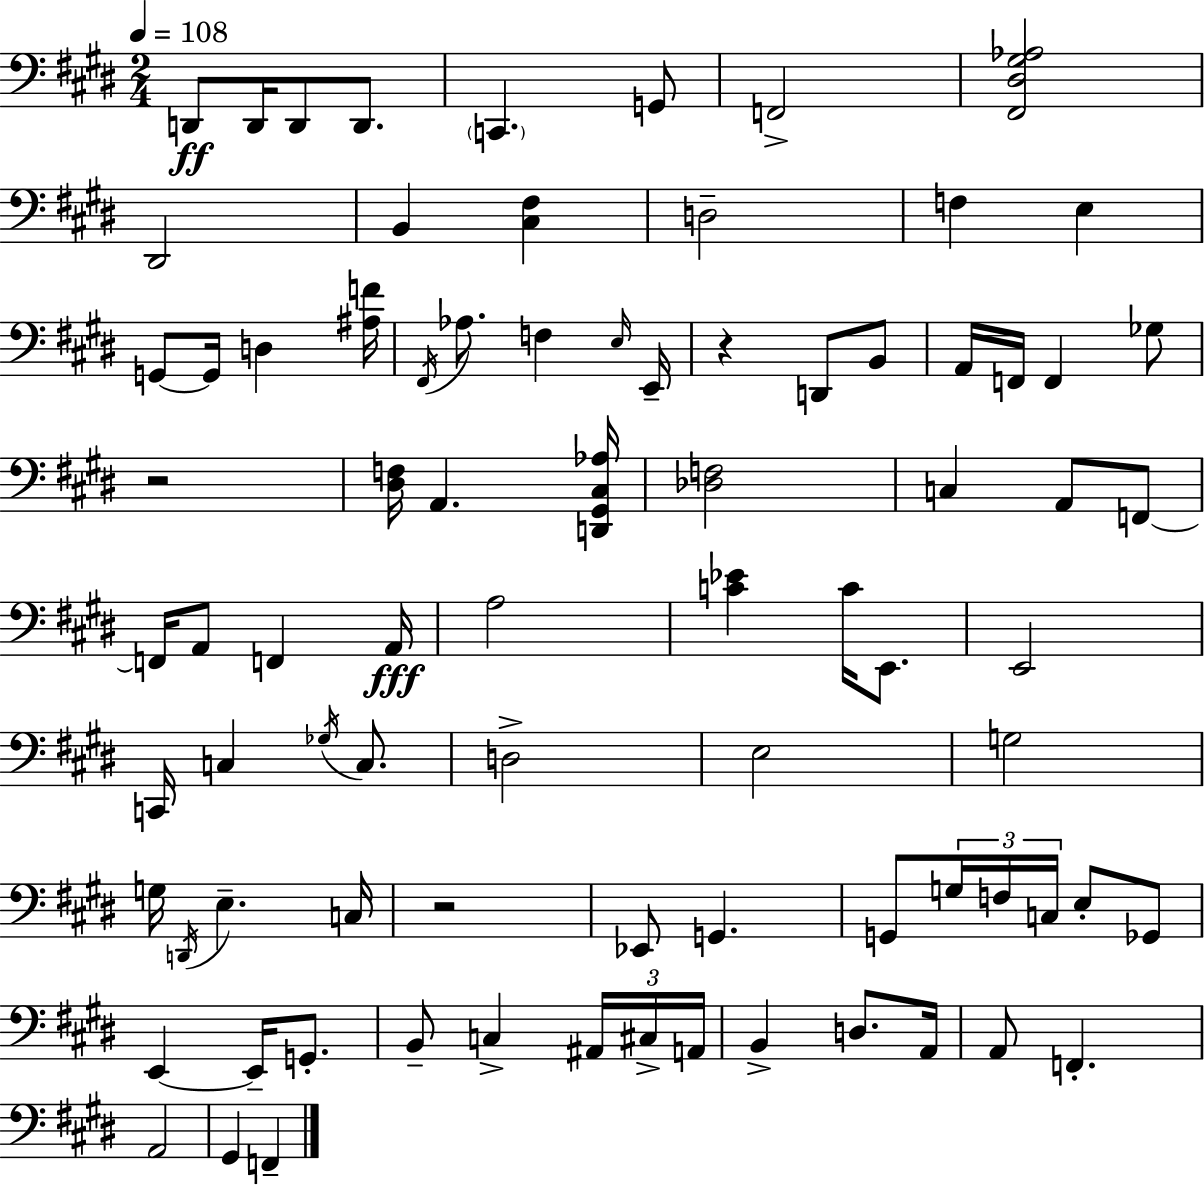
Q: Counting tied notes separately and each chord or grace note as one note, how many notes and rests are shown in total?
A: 83